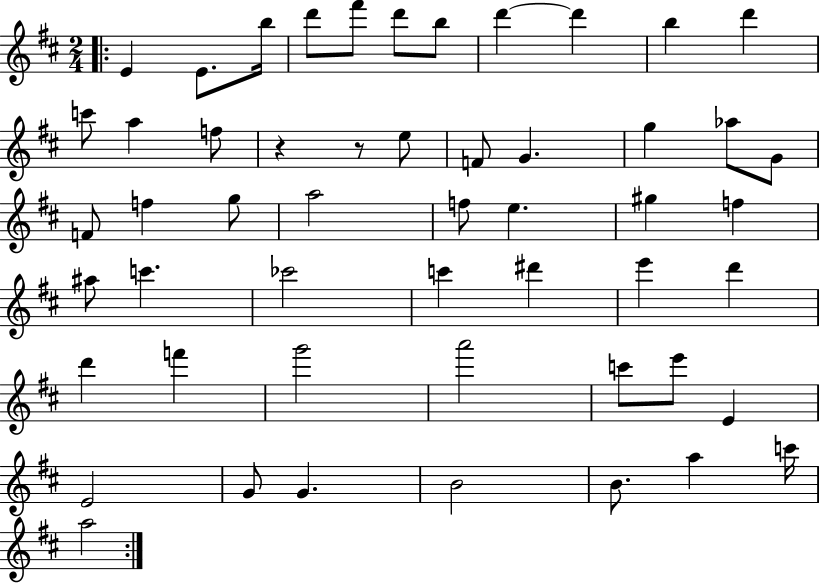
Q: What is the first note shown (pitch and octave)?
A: E4